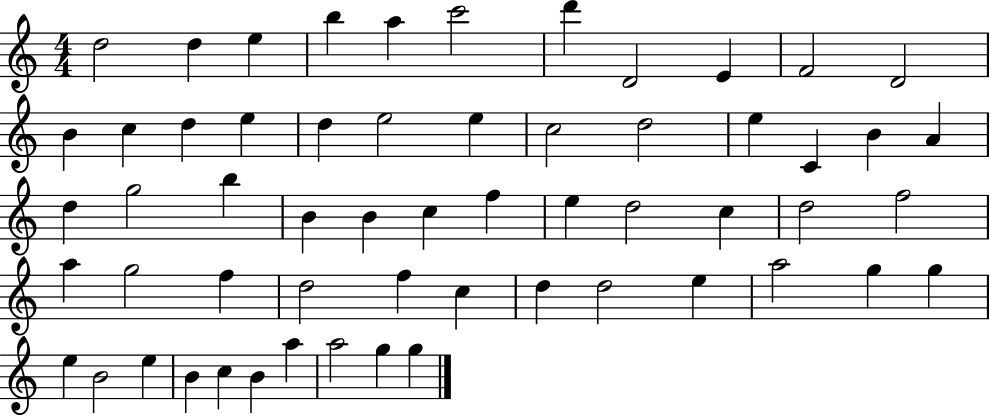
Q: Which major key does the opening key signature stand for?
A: C major